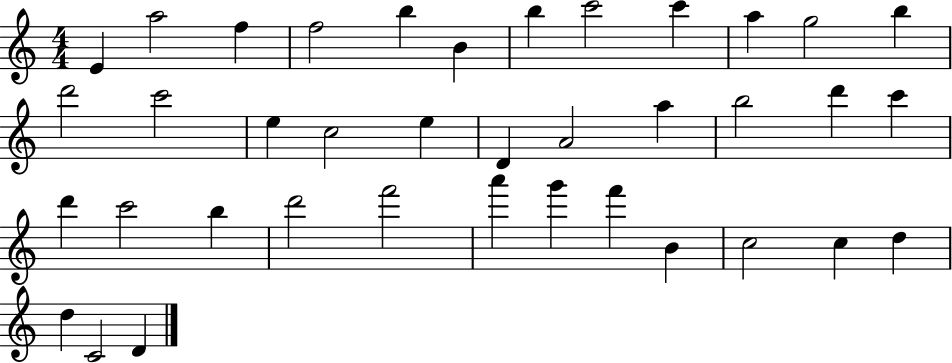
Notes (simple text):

E4/q A5/h F5/q F5/h B5/q B4/q B5/q C6/h C6/q A5/q G5/h B5/q D6/h C6/h E5/q C5/h E5/q D4/q A4/h A5/q B5/h D6/q C6/q D6/q C6/h B5/q D6/h F6/h A6/q G6/q F6/q B4/q C5/h C5/q D5/q D5/q C4/h D4/q